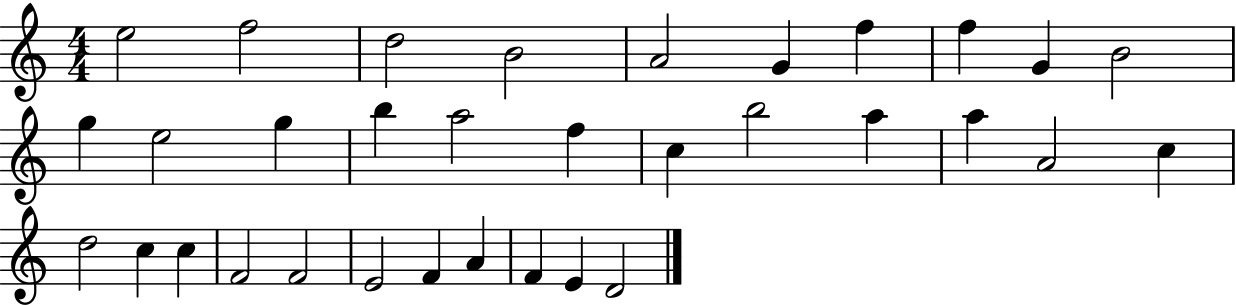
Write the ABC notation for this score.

X:1
T:
M:4/4
L:1/8
K:C
e4 f4 | d4 B4 | A4 G2 f2 | f2 G2 B4 |
g2 e4 g2 | b2 a4 f2 | c2 b4 a2 | a2 A4 c2 |
d4 c2 c2 | F4 F4 | E4 F2 A2 | F2 E2 D4 |]